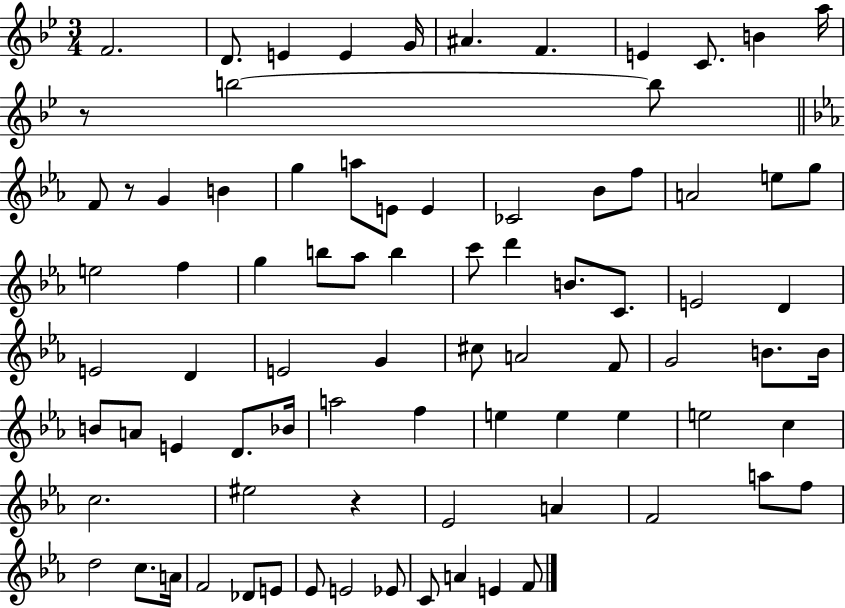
F4/h. D4/e. E4/q E4/q G4/s A#4/q. F4/q. E4/q C4/e. B4/q A5/s R/e B5/h B5/e F4/e R/e G4/q B4/q G5/q A5/e E4/e E4/q Cb4/h Bb4/e F5/e A4/h E5/e G5/e E5/h F5/q G5/q B5/e Ab5/e B5/q C6/e D6/q B4/e. C4/e. E4/h D4/q E4/h D4/q E4/h G4/q C#5/e A4/h F4/e G4/h B4/e. B4/s B4/e A4/e E4/q D4/e. Bb4/s A5/h F5/q E5/q E5/q E5/q E5/h C5/q C5/h. E#5/h R/q Eb4/h A4/q F4/h A5/e F5/e D5/h C5/e. A4/s F4/h Db4/e E4/e Eb4/e E4/h Eb4/e C4/e A4/q E4/q F4/e